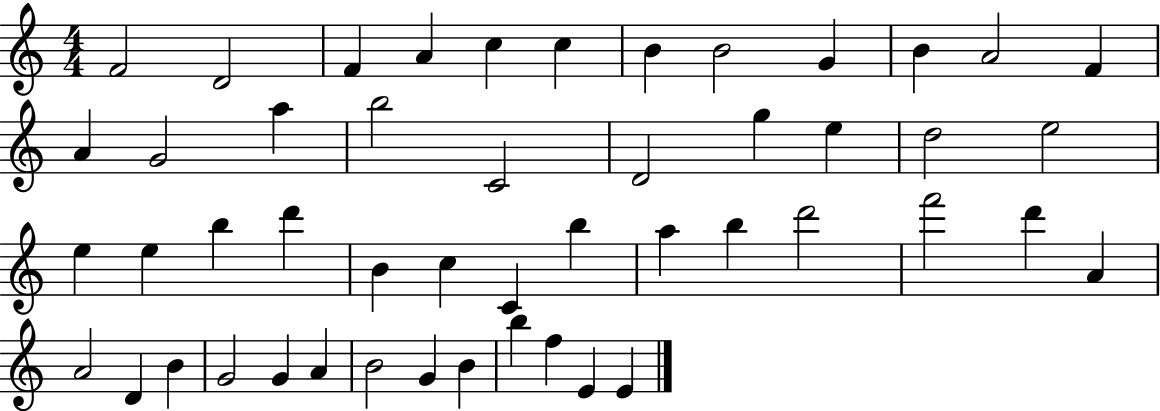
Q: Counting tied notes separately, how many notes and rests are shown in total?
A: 49